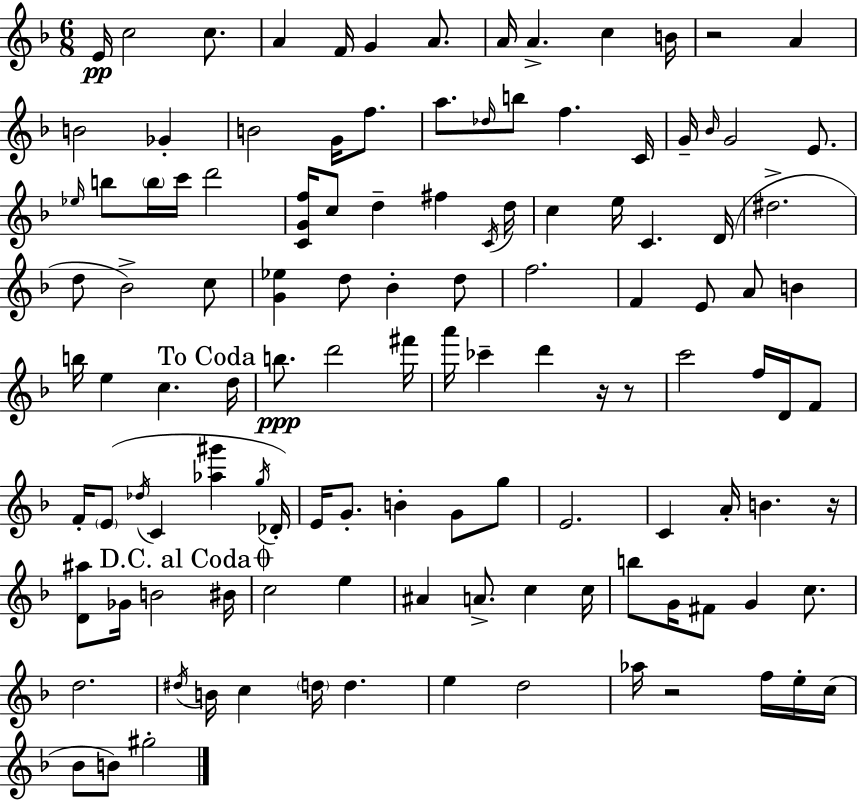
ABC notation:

X:1
T:
M:6/8
L:1/8
K:F
!pp!E/2 c4 c3/2 | A2 F/2 G2 A3/2 | A/2 !accent!A3 c2 =B/2 | z4 A2 |
=B4 ._G2 | =B4 G/2 f3/2 | a3/2 {_d/2} =b f3 C/2 | !tenuto!G/2 {B/2} G4 E3/2 |
{_e/2} =b =b/2 c'/2 d'4 | [CGf]/2 c !tenuto!d2 ^f2 {/C/2} d/2 | c2 e/2 C3 (D/2 | !accent!^d6 |
d !accent!B4) c | [G_e]2 d .B2 d | f6 | F2 E A =B2 |
=b/2 e2 c3 d/2 "^To Coda"| !ppp!=b3/2 d'4 ^f'/2 | a'/2 !tenuto!_c'2 d'2 z/2 z | c'4 f/2 D/2 F |
.F/2 (E {/_d/2} C2 [_a^g']2 {/=g/2} ._D/2) | E/2 .G3/2 .=B2 G g | E6 | C2 .A/2 =B3 z/2 |
[D^a] _G/2 =B4 ^B/2 "^D.C. al Coda"| !coda!c4 e2 | ^A2 !accent!=A3/2 c2 c/2 | =b G/2 ^F G2 c3/2 |
d6 | {/^d/2} =B/2 c2 =d/2 =d3 | e2 d4 | _a/2 z4 f/2 .e/2 (c/2 |
B =B) .^g4 |]